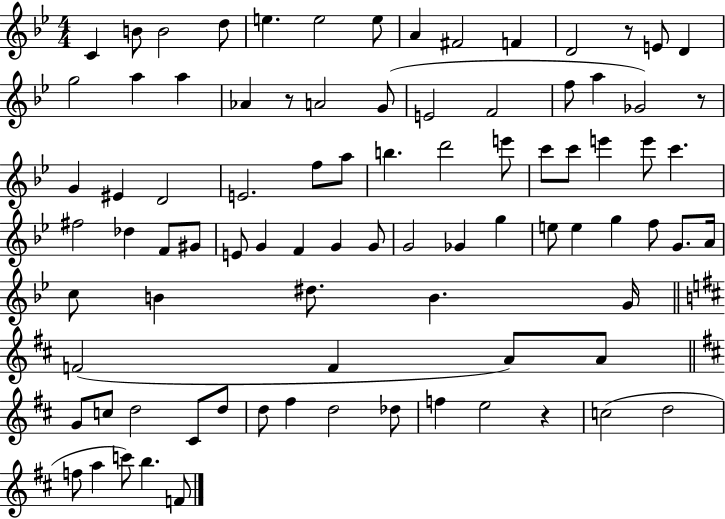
{
  \clef treble
  \numericTimeSignature
  \time 4/4
  \key bes \major
  c'4 b'8 b'2 d''8 | e''4. e''2 e''8 | a'4 fis'2 f'4 | d'2 r8 e'8 d'4 | \break g''2 a''4 a''4 | aes'4 r8 a'2 g'8( | e'2 f'2 | f''8 a''4 ges'2) r8 | \break g'4 eis'4 d'2 | e'2. f''8 a''8 | b''4. d'''2 e'''8 | c'''8 c'''8 e'''4 e'''8 c'''4. | \break fis''2 des''4 f'8 gis'8 | e'8 g'4 f'4 g'4 g'8 | g'2 ges'4 g''4 | e''8 e''4 g''4 f''8 g'8. a'16 | \break c''8 b'4 dis''8. b'4. g'16 | \bar "||" \break \key d \major f'2( f'4 a'8) a'8 | \bar "||" \break \key d \major g'8 c''8 d''2 cis'8 d''8 | d''8 fis''4 d''2 des''8 | f''4 e''2 r4 | c''2( d''2 | \break f''8 a''4 c'''8) b''4. f'8 | \bar "|."
}